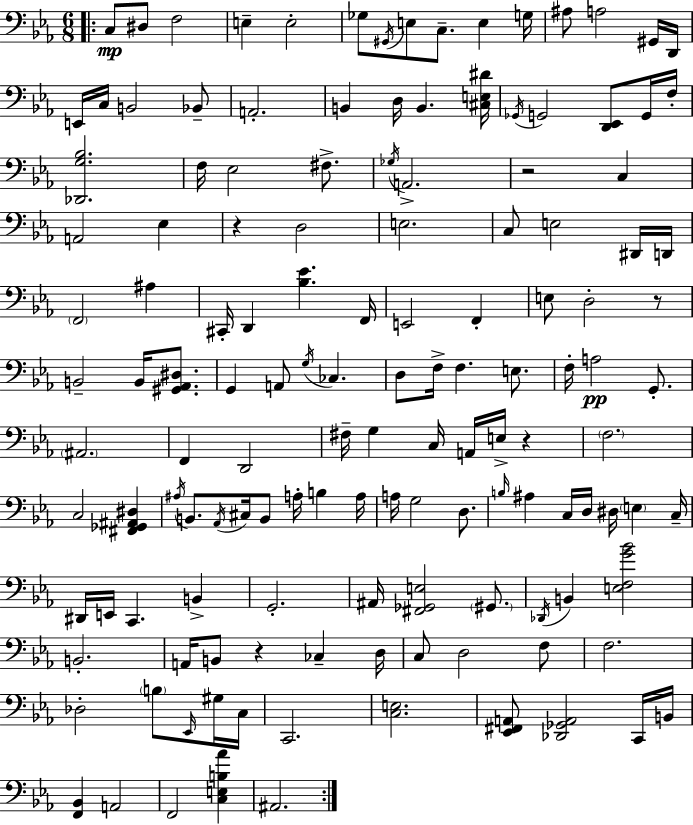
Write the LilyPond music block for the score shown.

{
  \clef bass
  \numericTimeSignature
  \time 6/8
  \key c \minor
  \repeat volta 2 { \bar ".|:" c8\mp dis8 f2 | e4-- e2-. | ges8 \acciaccatura { gis,16 } e8 c8.-- e4 g16 | ais8 a2 gis,16 d,16 | \break e,16 c16 b,2 bes,8-- | a,2.-. | b,4 d16 b,4. <cis e dis'>16 | \acciaccatura { ges,16 } g,2 <d, ees,>8 g,16 f16-. | \break <des, g bes>2. | f16 ees2 fis8.-> | \acciaccatura { ges16 } a,2.-> | r2 c4 | \break a,2 ees4 | r4 d2 | e2. | c8 e2 dis,16 d,16 | \break \parenthesize f,2 ais4 | cis,16-. d,4 <bes ees'>4. f,16 | e,2 f,4-. | e8 d2-. r8 | \break b,2-- b,16 <gis, aes, dis>8. | g,4 a,8 \acciaccatura { g16 } ces4. | d8 f16-> f4. e8. | f16-. a2\pp g,8.-. | \break \parenthesize ais,2. | f,4 d,2 | fis16-- g4 c16 a,16 e16-> r4 | \parenthesize f2. | \break c2 <fis, ges, ais, dis>4 | \acciaccatura { ais16 } b,8. \acciaccatura { aes,16 } cis16 b,8 a16-. b4 a16 | a16 g2 d8. | \grace { b16 } ais4 c16 d16 dis16 \parenthesize e4 c16-- | \break dis,16 e,16 c,4. b,4-> | g,2.-. | ais,16 <fis, ges, e>2 \parenthesize gis,8. | \acciaccatura { des,16 } b,4 <e f g' bes'>2 | \break b,2.-. | a,16 b,8 r4 ces4-- d16 | c8 d2 f8 | f2. | \break des2-. \parenthesize b8 \grace { ees,16 } gis16 c16 | c,2. | <c e>2. | <ees, fis, a,>8 <des, ges, a,>2 c,16 b,16 | \break <f, bes,>4 a,2 | f,2 <c e b aes'>4 | ais,2. | }
}